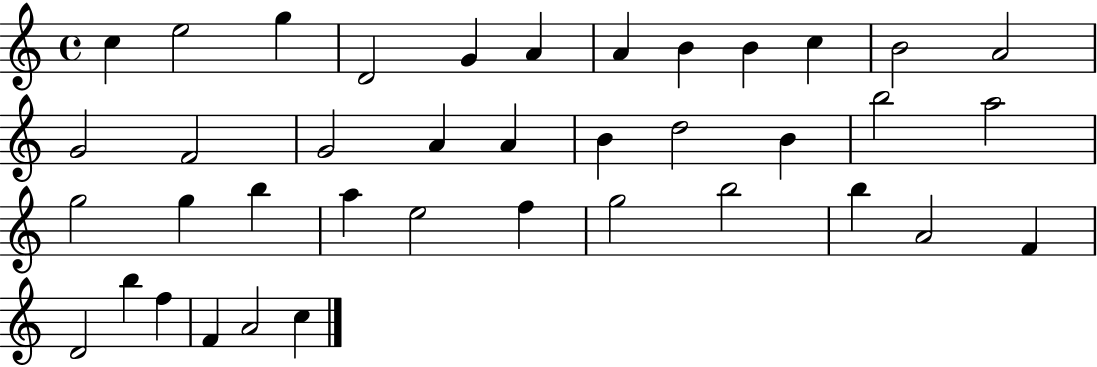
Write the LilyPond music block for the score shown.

{
  \clef treble
  \time 4/4
  \defaultTimeSignature
  \key c \major
  c''4 e''2 g''4 | d'2 g'4 a'4 | a'4 b'4 b'4 c''4 | b'2 a'2 | \break g'2 f'2 | g'2 a'4 a'4 | b'4 d''2 b'4 | b''2 a''2 | \break g''2 g''4 b''4 | a''4 e''2 f''4 | g''2 b''2 | b''4 a'2 f'4 | \break d'2 b''4 f''4 | f'4 a'2 c''4 | \bar "|."
}